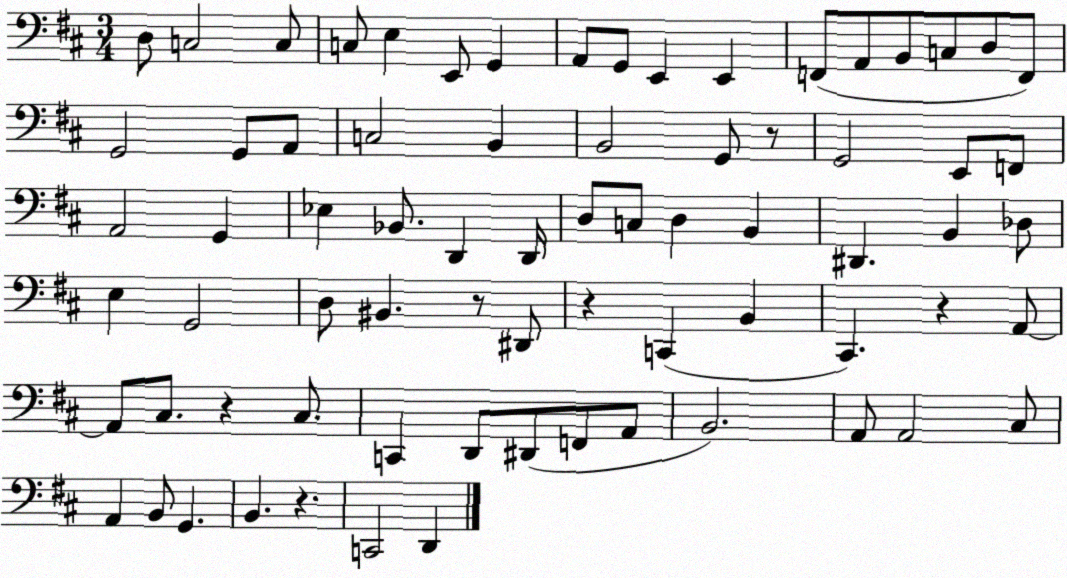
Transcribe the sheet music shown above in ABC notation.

X:1
T:
M:3/4
L:1/8
K:D clef=bass
D, =C,4 =C, | =C, E,2 E,, G,,2 | A,, G,, E,,2 E,,2 | (=F,, A,, B,, =C, D, =F,,) |
G,,4 G,, A,, | =C,4 B,,2 | B,,4 G,, z | G,,4 E,, =F,, |
A,,4 G,,2 | _E,2 _B,,3/2 D,,2 D,,/2 | D, =C, D,2 B,,2 | ^D,,3 B,,2 _D, |
E,2 G,,4 | D, ^B,,3 z ^D,, | z2 (=C,,2 B,,2 | C,,3) z2 A,,- |
A,, C,3/2 z2 C,3/2 | =C,,2 D,, (^D,, =F,, A,, | B,,6) | A,, A,,4 C, |
A,,2 B,, G,,3 | B,,3 z3 | =C,,4 D,,2 |]